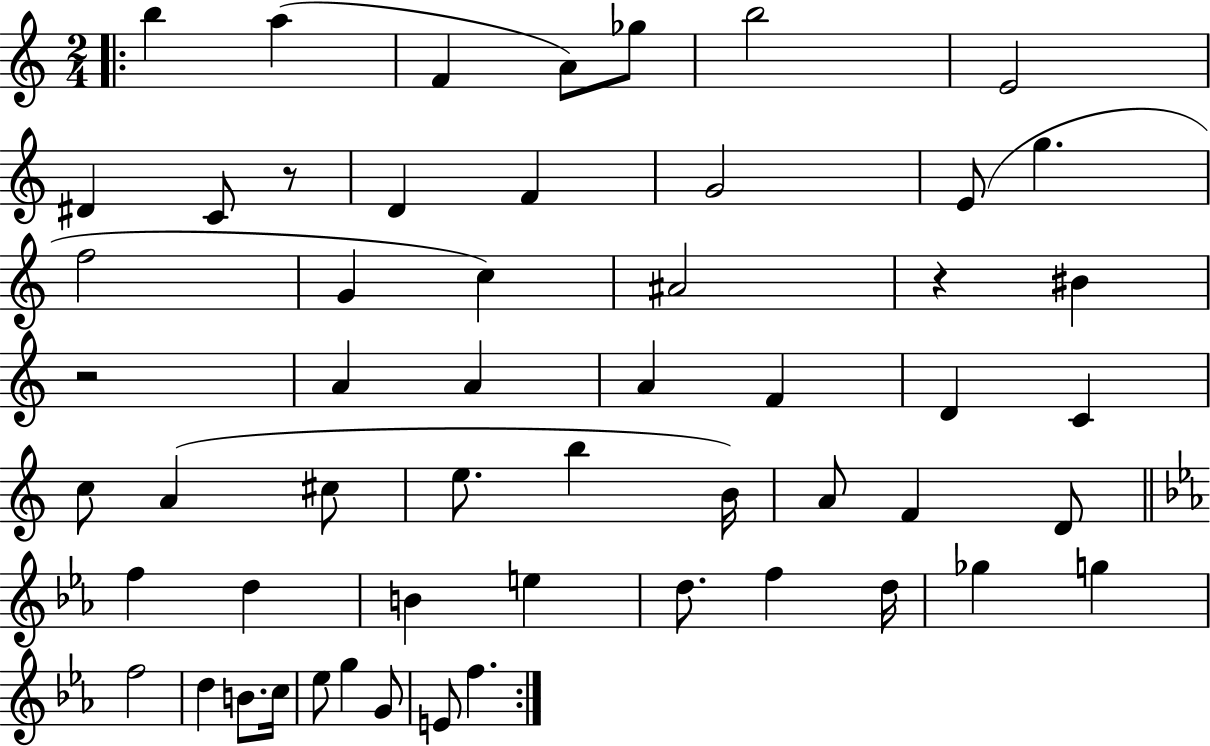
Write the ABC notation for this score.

X:1
T:
M:2/4
L:1/8
K:C
|: b2 (a2 | F2 A) _g | b4 | E4 |
^D2 C z | D2 F2 | G4 | (E g3 |
f4 | G2 c2) | ^A4 | z2 ^B2 |
z4 | A2 A2 | A2 F2 | D2 C2 |
c (A2 ^c | e3/2 b2 B/2) | A F2 D ||
K:Eb
f2 d2 | =B2 =e2 | d3/2 f2 d/2 | _g2 =g2 |
f4 | d2 =B3/2 c/2 | e g2 G | =E f3 :|